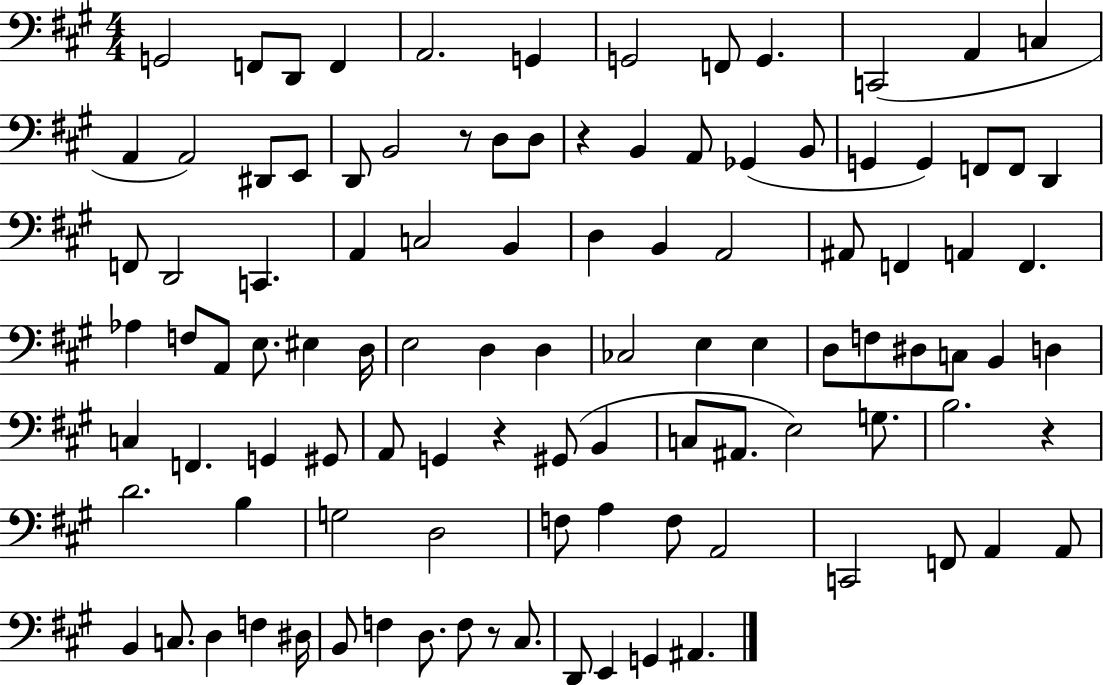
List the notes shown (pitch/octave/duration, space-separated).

G2/h F2/e D2/e F2/q A2/h. G2/q G2/h F2/e G2/q. C2/h A2/q C3/q A2/q A2/h D#2/e E2/e D2/e B2/h R/e D3/e D3/e R/q B2/q A2/e Gb2/q B2/e G2/q G2/q F2/e F2/e D2/q F2/e D2/h C2/q. A2/q C3/h B2/q D3/q B2/q A2/h A#2/e F2/q A2/q F2/q. Ab3/q F3/e A2/e E3/e. E#3/q D3/s E3/h D3/q D3/q Cb3/h E3/q E3/q D3/e F3/e D#3/e C3/e B2/q D3/q C3/q F2/q. G2/q G#2/e A2/e G2/q R/q G#2/e B2/q C3/e A#2/e. E3/h G3/e. B3/h. R/q D4/h. B3/q G3/h D3/h F3/e A3/q F3/e A2/h C2/h F2/e A2/q A2/e B2/q C3/e. D3/q F3/q D#3/s B2/e F3/q D3/e. F3/e R/e C#3/e. D2/e E2/q G2/q A#2/q.